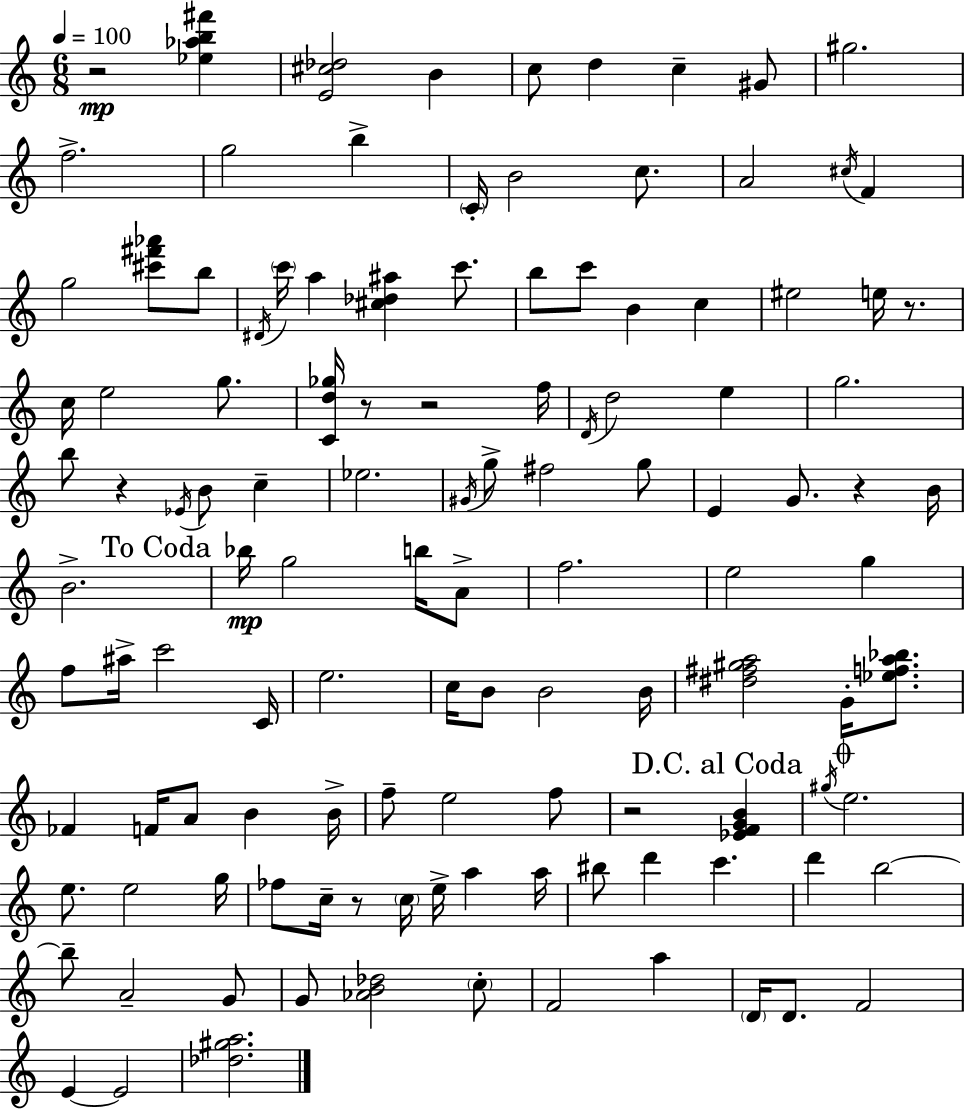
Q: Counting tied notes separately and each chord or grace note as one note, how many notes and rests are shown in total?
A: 119